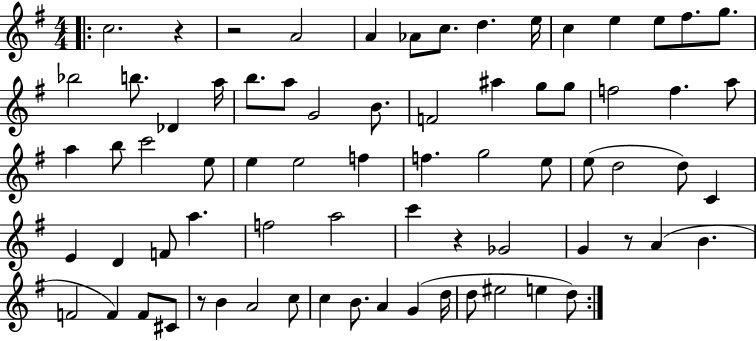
C5/h. R/q R/h A4/h A4/q Ab4/e C5/e. D5/q. E5/s C5/q E5/q E5/e F#5/e. G5/e. Bb5/h B5/e. Db4/q A5/s B5/e. A5/e G4/h B4/e. F4/h A#5/q G5/e G5/e F5/h F5/q. A5/e A5/q B5/e C6/h E5/e E5/q E5/h F5/q F5/q. G5/h E5/e E5/e D5/h D5/e C4/q E4/q D4/q F4/e A5/q. F5/h A5/h C6/q R/q Gb4/h G4/q R/e A4/q B4/q. F4/h F4/q F4/e C#4/e R/e B4/q A4/h C5/e C5/q B4/e. A4/q G4/q D5/s D5/e E#5/h E5/q D5/e